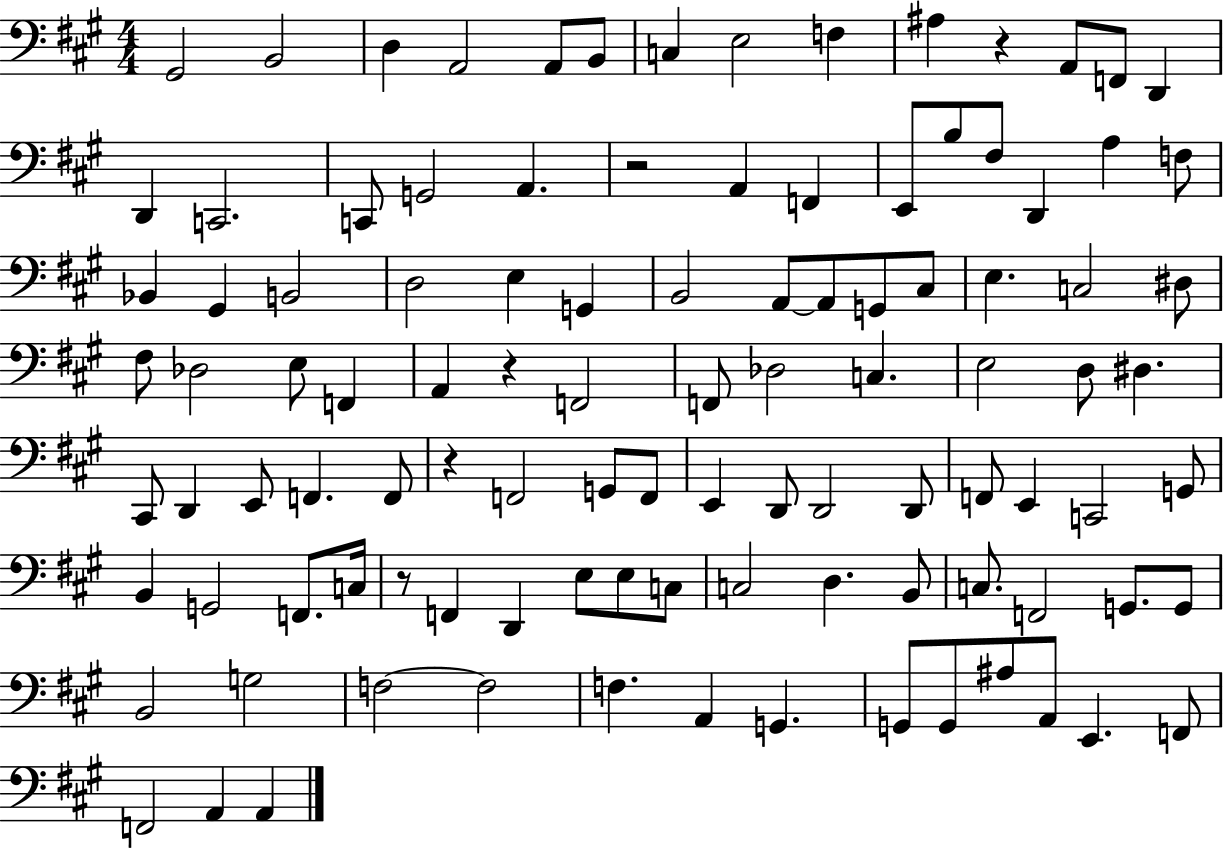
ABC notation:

X:1
T:
M:4/4
L:1/8
K:A clef=bass
G,,4 B,,4 | D,2 A,,4 A,, B,, | =C,2 E,4 =F,2 | ^A,2 z2 =A,, =F,, D,,2 |
D,,2 =C,,6 | =C,, =G,,4 A,,3 | z4 A,,2 =F,,2 | E,, B, F, D,,2 A,2 =F, |
_B,,2 G,,2 =B,,4 | D,4 E,2 =G,,2 | B,,4 A,,- A,, =G,, C, | E,3 =C,4 ^D, |
F, _D,4 E, =F,,2 | A,,2 z2 =F,,4 | =F,, _D,4 =C,3 | E,4 D, ^D,3 |
C,, D,,2 E,, =F,,3 =F,, | z2 =F,,4 =G,, =F,, | E,,2 D,, D,,4 D,, | =F,, E,,2 =C,,4 =G,, |
B,,2 =G,,4 =F,,3/2 =C,/2 | z =F,,2 D,,2 E, E, =C, | =C,4 D,3 B,, | =C,3/2 =F,,4 =G,,3/2 =G,, |
B,,4 =G,4 | =F,4- =F,4 | =F,3 A,,2 =G,,3 | =G,, =G,, ^A, =A,, E,,3 =F,, |
=F,,4 A,,2 A,,2 |]